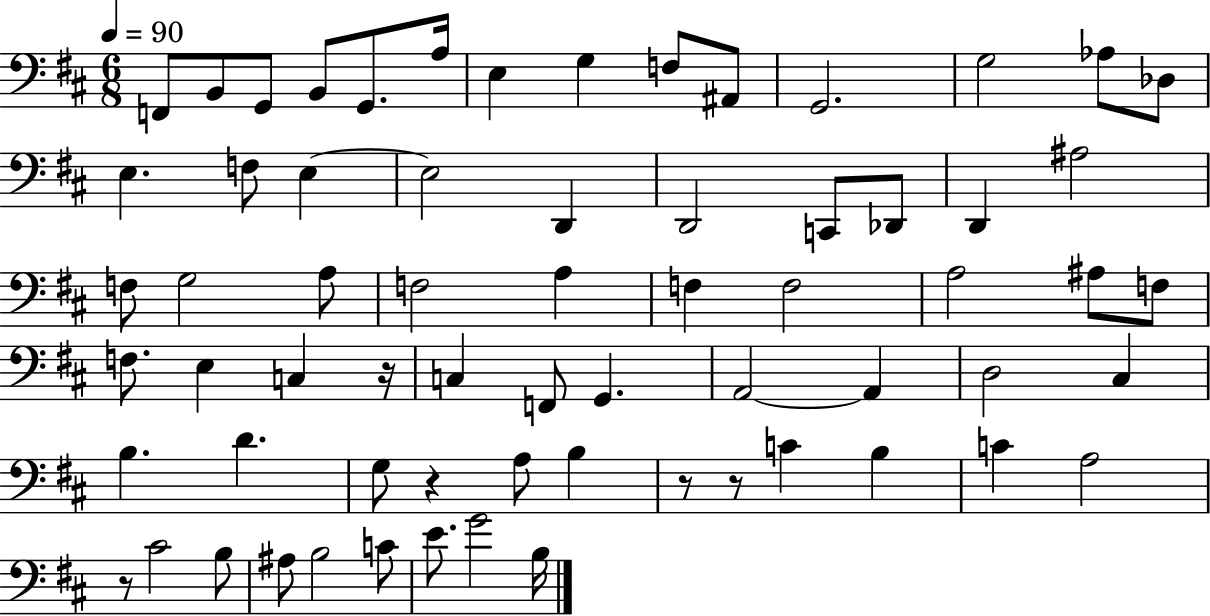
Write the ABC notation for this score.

X:1
T:
M:6/8
L:1/8
Q:1/4=90
K:D clef=bass
=F,, B,, G,, B,, G,,3/2 A,/2 | E,2 G,2 =F, ^A,, | G,,6 | G,4 _A, _D, |
E,3 =F, E,2- | E,4 D,,2 | D,,4 =C,, _D,, | D,,2 ^A,4 |
=F, G,4 A, | =F,4 A,2 | =F,2 =F,4 | A,4 ^A, =F, |
=F,3/2 E,2 =C,2 z/2 | =C,2 =F,, G,,3 | A,,4- A,,2 | D,4 C,2 |
B,3 D3 | G, z2 A, B,2 | z z =C2 B,2 | =C2 A,4 |
z C4 B, | ^A, B,4 =C | E3/2 G4 B,/2 |]